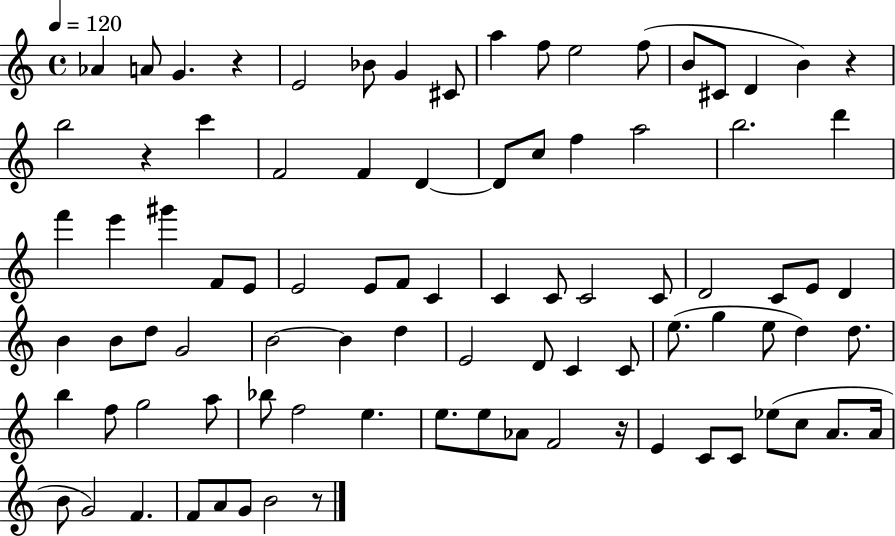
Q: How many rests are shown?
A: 5